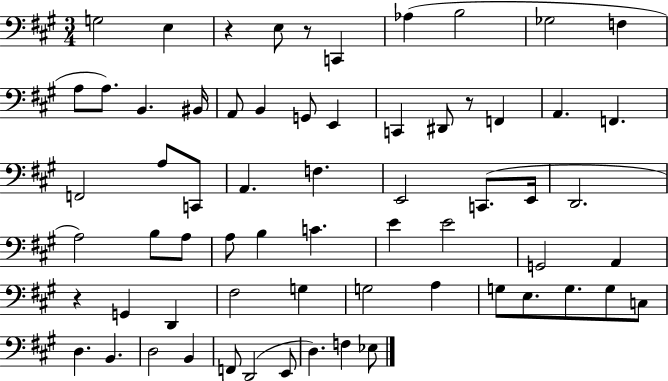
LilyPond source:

{
  \clef bass
  \numericTimeSignature
  \time 3/4
  \key a \major
  g2 e4 | r4 e8 r8 c,4 | aes4( b2 | ges2 f4 | \break a8 a8.) b,4. bis,16 | a,8 b,4 g,8 e,4 | c,4 dis,8 r8 f,4 | a,4. f,4. | \break f,2 a8 c,8 | a,4. f4. | e,2 c,8.( e,16 | d,2. | \break a2) b8 a8 | a8 b4 c'4. | e'4 e'2 | g,2 a,4 | \break r4 g,4 d,4 | fis2 g4 | g2 a4 | g8 e8. g8. g8 c8 | \break d4. b,4. | d2 b,4 | f,8 d,2( e,8 | d4.) f4 ees8 | \break \bar "|."
}